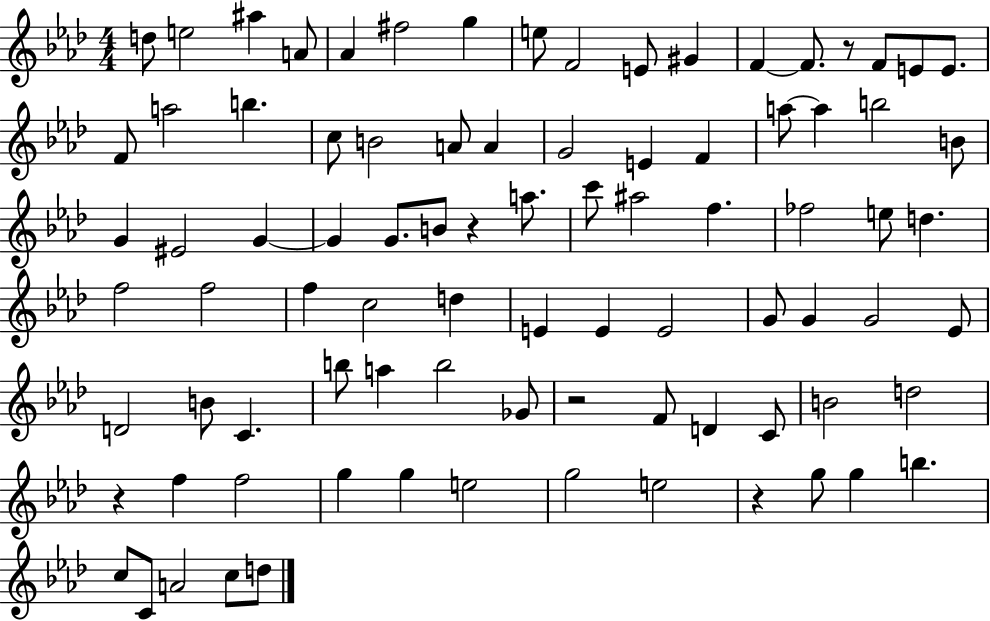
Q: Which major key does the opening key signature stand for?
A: Ab major